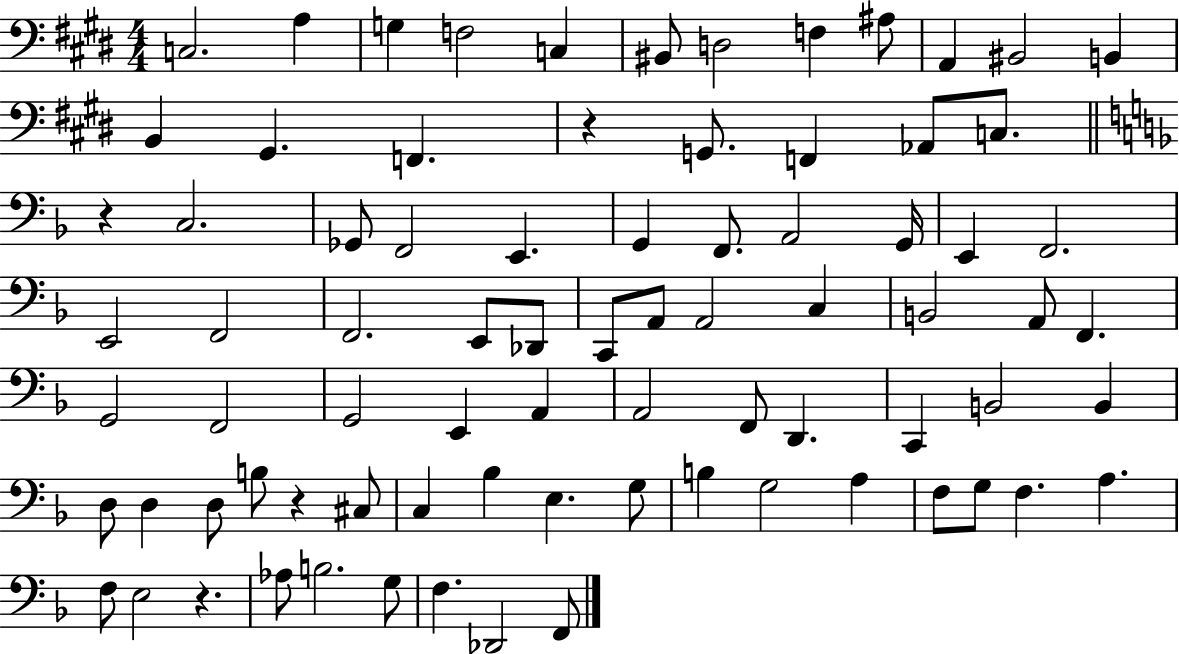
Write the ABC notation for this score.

X:1
T:
M:4/4
L:1/8
K:E clef=bass
=C,6 A,2 | =G,2 =F,4 =C,2 | ^B,, =D,4 =F,2 ^A, | A,,2 ^B,,4 =B,,2 |
B,,2 G,,3 =F,,3 | z2 =G,,3/2 =F,,2 _A,, =C,3/2 ||
K:Dm clef=bass
z2 C,6 | _G,, F,,4 E,,3 | G,,2 F,,3/2 A,,4 G,,/2 | E,,2 F,,6 |
E,,4 F,,4 | F,,6 E,, _D,, | C,, A,, A,,4 C,2 | =B,,4 A,, F,,3 |
G,,4 F,,4 | G,,4 E,,2 A,,2 | A,,4 F,, D,,3 | C,,2 =B,,4 =B,,2 |
D, D,2 D, =B, z2 ^C, | C,2 B,2 E,3 G, | =B,2 G,4 A,2 | F, G, F,3 A,3 |
F, E,4 z3 | _A, =B,6 G, | F,3 _D,,4 F,, |]